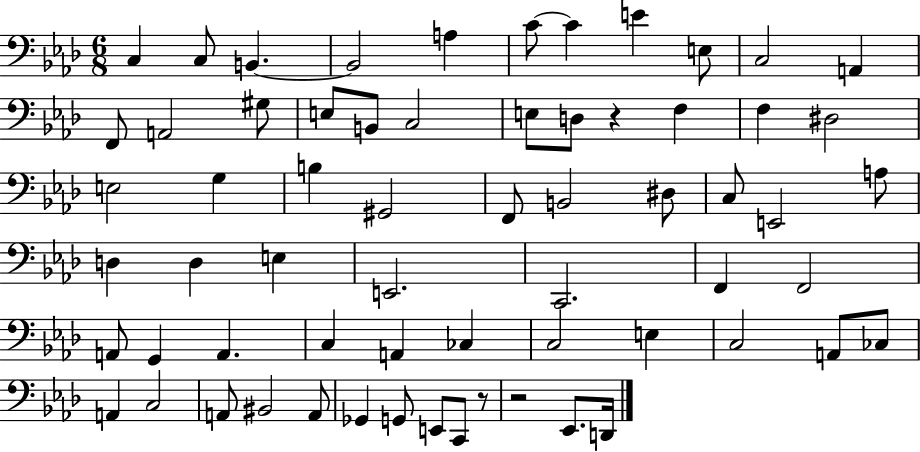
C3/q C3/e B2/q. B2/h A3/q C4/e C4/q E4/q E3/e C3/h A2/q F2/e A2/h G#3/e E3/e B2/e C3/h E3/e D3/e R/q F3/q F3/q D#3/h E3/h G3/q B3/q G#2/h F2/e B2/h D#3/e C3/e E2/h A3/e D3/q D3/q E3/q E2/h. C2/h. F2/q F2/h A2/e G2/q A2/q. C3/q A2/q Cb3/q C3/h E3/q C3/h A2/e Cb3/e A2/q C3/h A2/e B#2/h A2/e Gb2/q G2/e E2/e C2/e R/e R/h Eb2/e. D2/s